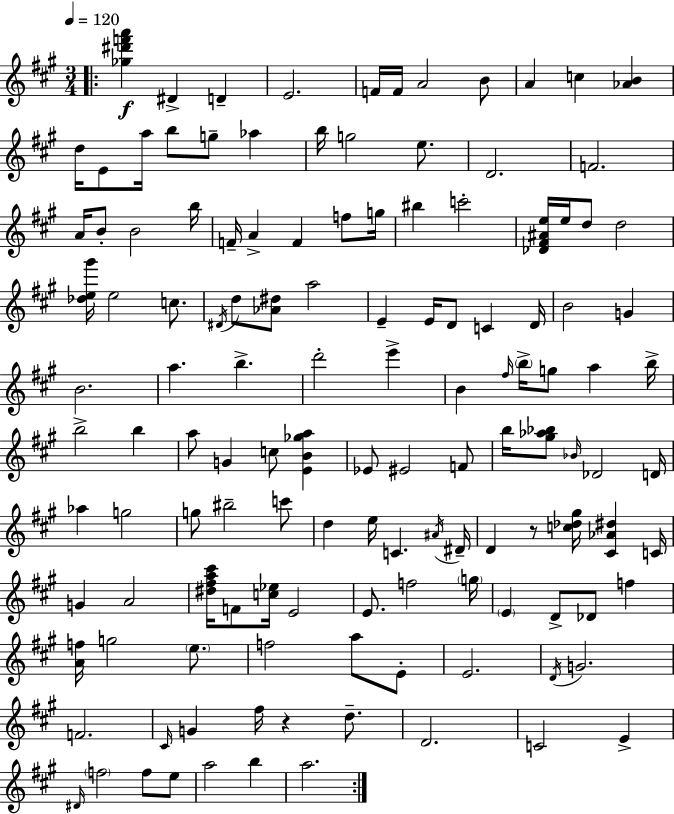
[Gb5,D#6,F6,A6]/q D#4/q D4/q E4/h. F4/s F4/s A4/h B4/e A4/q C5/q [Ab4,B4]/q D5/s E4/e A5/s B5/e G5/e Ab5/q B5/s G5/h E5/e. D4/h. F4/h. A4/s B4/e B4/h B5/s F4/s A4/q F4/q F5/e G5/s B#5/q C6/h [Db4,F#4,A#4,E5]/s E5/s D5/e D5/h [Db5,E5,G#6]/s E5/h C5/e. {D#4/s} D5/e [Ab4,D#5]/e A5/h E4/q E4/s D4/e C4/q D4/s B4/h G4/q B4/h. A5/q. B5/q. D6/h E6/q B4/q {F#5/s} B5/s G5/e A5/q B5/s B5/h B5/q A5/e G4/q C5/e [E4,B4,Gb5,A5]/q Eb4/e E#4/h F4/e B5/s [G#5,Ab5,Bb5]/e {Bb4/s} Db4/h D4/s Ab5/q G5/h G5/e B#5/h C6/e D5/q E5/s C4/q. {A#4/s} D#4/s D4/q R/e [C5,Db5,G#5]/s [C#4,Ab4,D#5]/q C4/s G4/q A4/h [D#5,F#5,A5,C#6]/s F4/e [C5,Eb5]/s E4/h E4/e. F5/h G5/s E4/q D4/e Db4/e F5/q [A4,F5]/s G5/h E5/e. F5/h A5/e E4/e E4/h. {D4/s} G4/h. F4/h. {C#4/s} G4/q F#5/s R/q D5/e. D4/h. C4/h E4/q {D#4/s} F5/h F5/e E5/e A5/h B5/q A5/h.